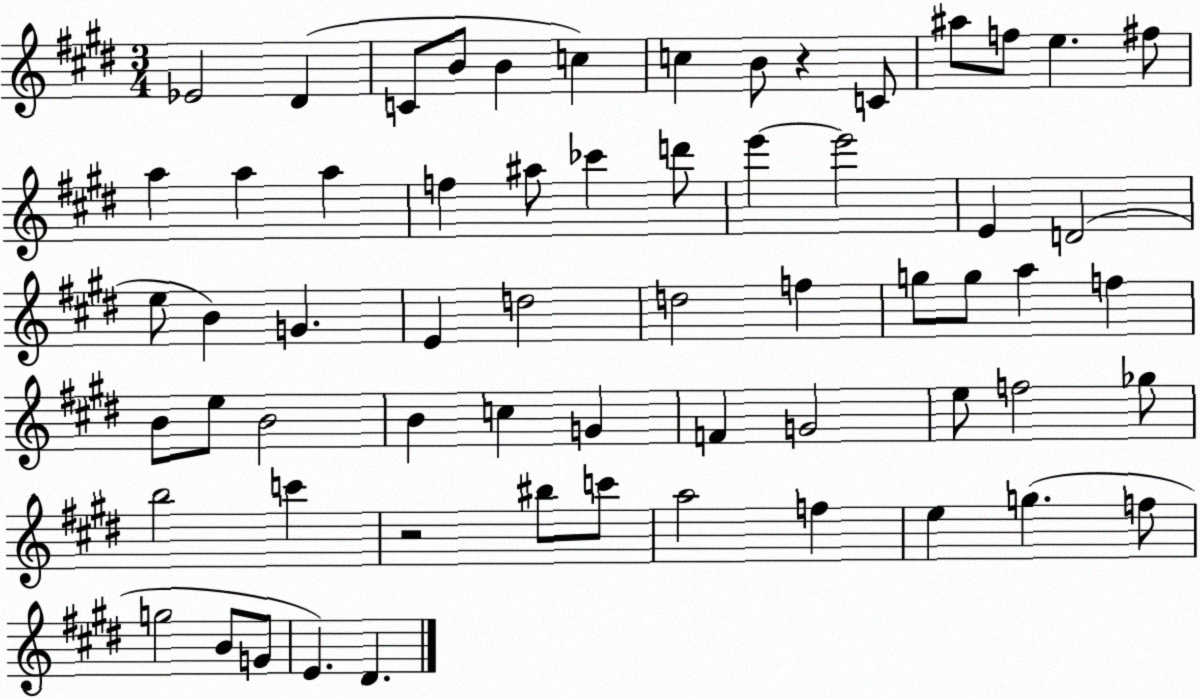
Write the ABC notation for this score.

X:1
T:
M:3/4
L:1/8
K:E
_E4 (D2 | =C B B2 =c2) | =c2 B z2 =C | ^a =f e3 ^f |
a2 a2 a2 | =f2 ^a _c'2 =d' | e'2- e'4 | E2 (=D4 |
e B2) =G3 | E2 =d4 | =d4 =f2 | =g =g a2 =f2 |
B e B4 | B2 =c2 =G2 | =F2 =G4 | e =f4 _g |
b4 =c'2 | z4 ^b =c' | a4 =f2 | e2 (=g3 =f |
=g4 B =G | E3) D3 |]